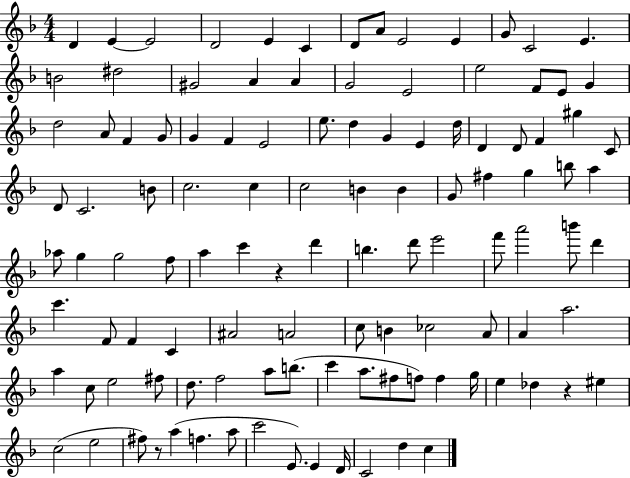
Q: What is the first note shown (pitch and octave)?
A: D4